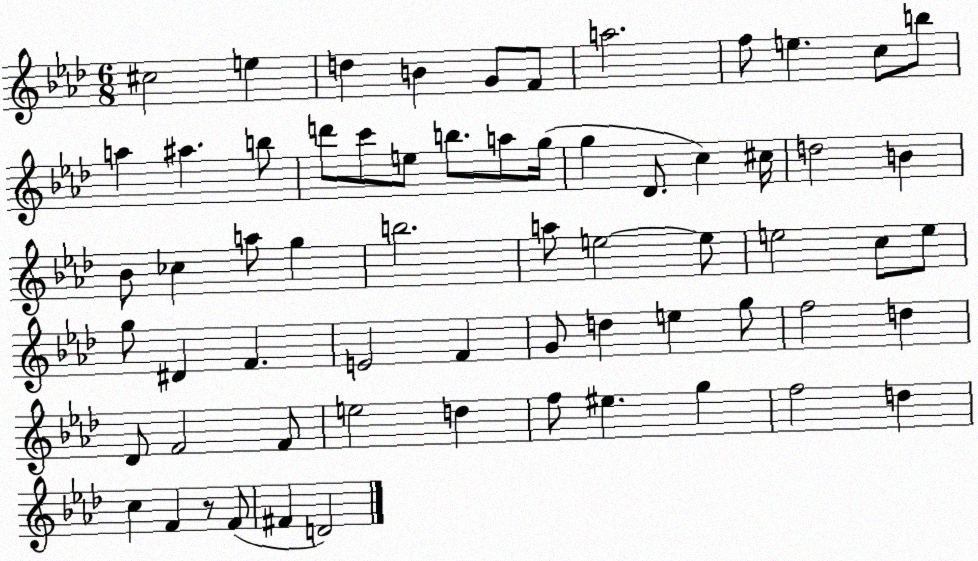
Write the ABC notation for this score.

X:1
T:
M:6/8
L:1/8
K:Ab
^c4 =e2 | =d2 =B2 G F | =a6 | f =e3 c =b |
=a2 ^a3 =b | =d' c' =e =b3/2 =a (g/2 | g2 D3/2 c2) ^c/2 | =d4 =B2 |
B _c2 =a g2 | =b6 | =a =e4- =e | =e4 c =e |
g ^D2 F3 | =E4 F2 | G =d2 =e2 g | f4 =d2 |
D F4 F | =e4 =d2 | f ^e3 g2 | f4 =d2 |
c2 F2 z (F | ^F2 =D4) |]